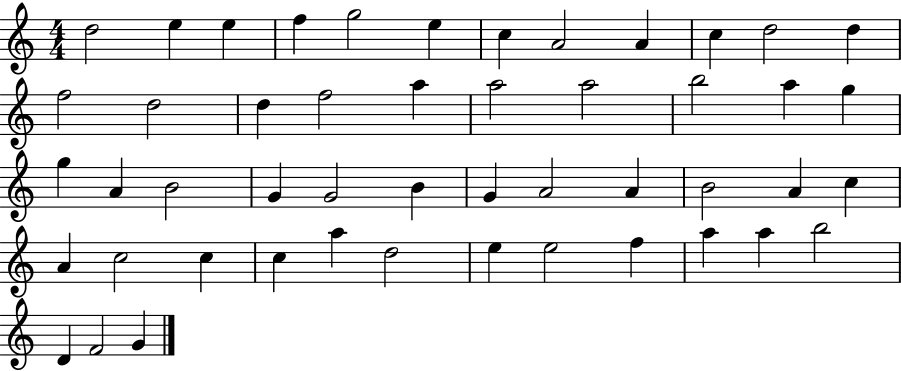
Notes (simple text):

D5/h E5/q E5/q F5/q G5/h E5/q C5/q A4/h A4/q C5/q D5/h D5/q F5/h D5/h D5/q F5/h A5/q A5/h A5/h B5/h A5/q G5/q G5/q A4/q B4/h G4/q G4/h B4/q G4/q A4/h A4/q B4/h A4/q C5/q A4/q C5/h C5/q C5/q A5/q D5/h E5/q E5/h F5/q A5/q A5/q B5/h D4/q F4/h G4/q